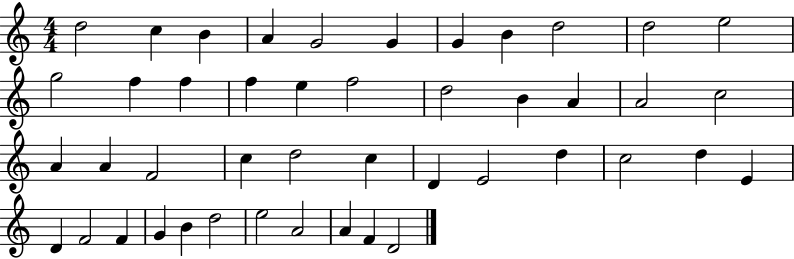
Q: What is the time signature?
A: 4/4